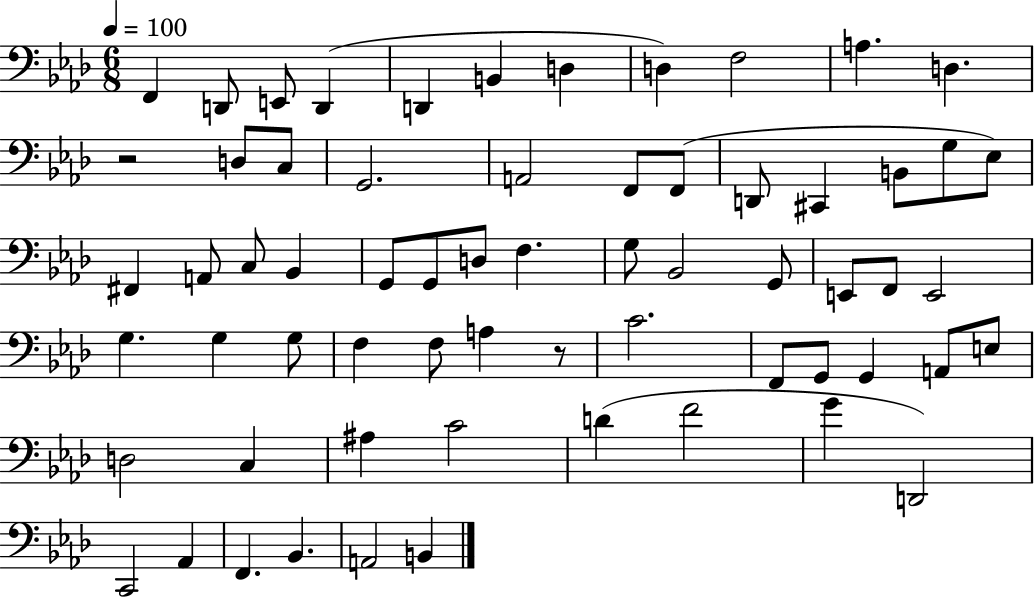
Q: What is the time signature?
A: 6/8